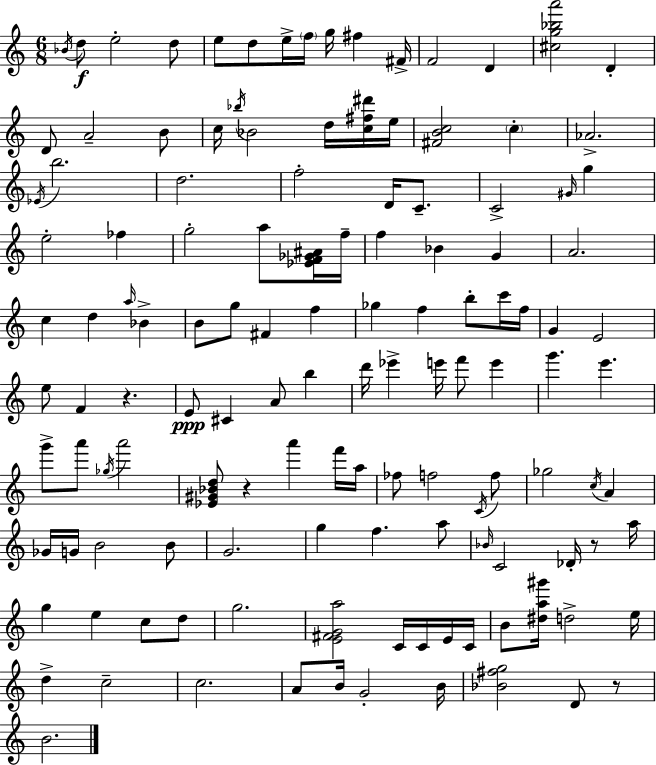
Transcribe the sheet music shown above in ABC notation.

X:1
T:
M:6/8
L:1/8
K:Am
{/_B/2} !f!d .e4 d | e d !accent!e/2 f/2 g/2 ^f2 !accent!^F/2 | F4 D2 | [^cg_ba']4 .D2 |
D !tenuto!A4 B | c/2 {/_b/2} _B4 d/2 [c^f^d']/2 e/2 | [^FBc]4 .c2 | !accent!_A6 |
{/_E/2} b6 | d6 | .f4 D/2 !tenuto!C3/2 | !accent!C4 {^G/2} =g2 |
.e4 _f2 | .g4 a [_EF_G^A]/2 !tenuto!f/2 | f2 _B2 G2 | A6 |
c2 d2 {a/2} !accent!_B2 | B g ^F2 =f2 | _g2 f2 .b c'/2 f/2 | G2 E4 |
e F2 z3 | !ppp!E ^C2 A b2 | d'/2 !accent!_e'2 =e'/2 f' =e'2 | g'3 e'3 |
!accent!g' a' {/_g/2} a'4 | [_E^G_Bd] z2 a'2 f'/2 a/2 | _f =f4 {/C/2} =f | _g4 {/c/2} A2 |
_G/2 =G/2 B4 B | G6 | g2 f3 a | {_B/2} C4 ._D/2 z a/2 |
g2 e2 c d | g6 | [E^FGa]4 C/2 C/2 E/2 C/2 | B [^da^g']/2 !accent!=d4 e/2 |
!accent!d2 !tenuto!c4 | c6 | A B/2 .G4 B/2 | [_B^fg]4 D z |
B6 |]